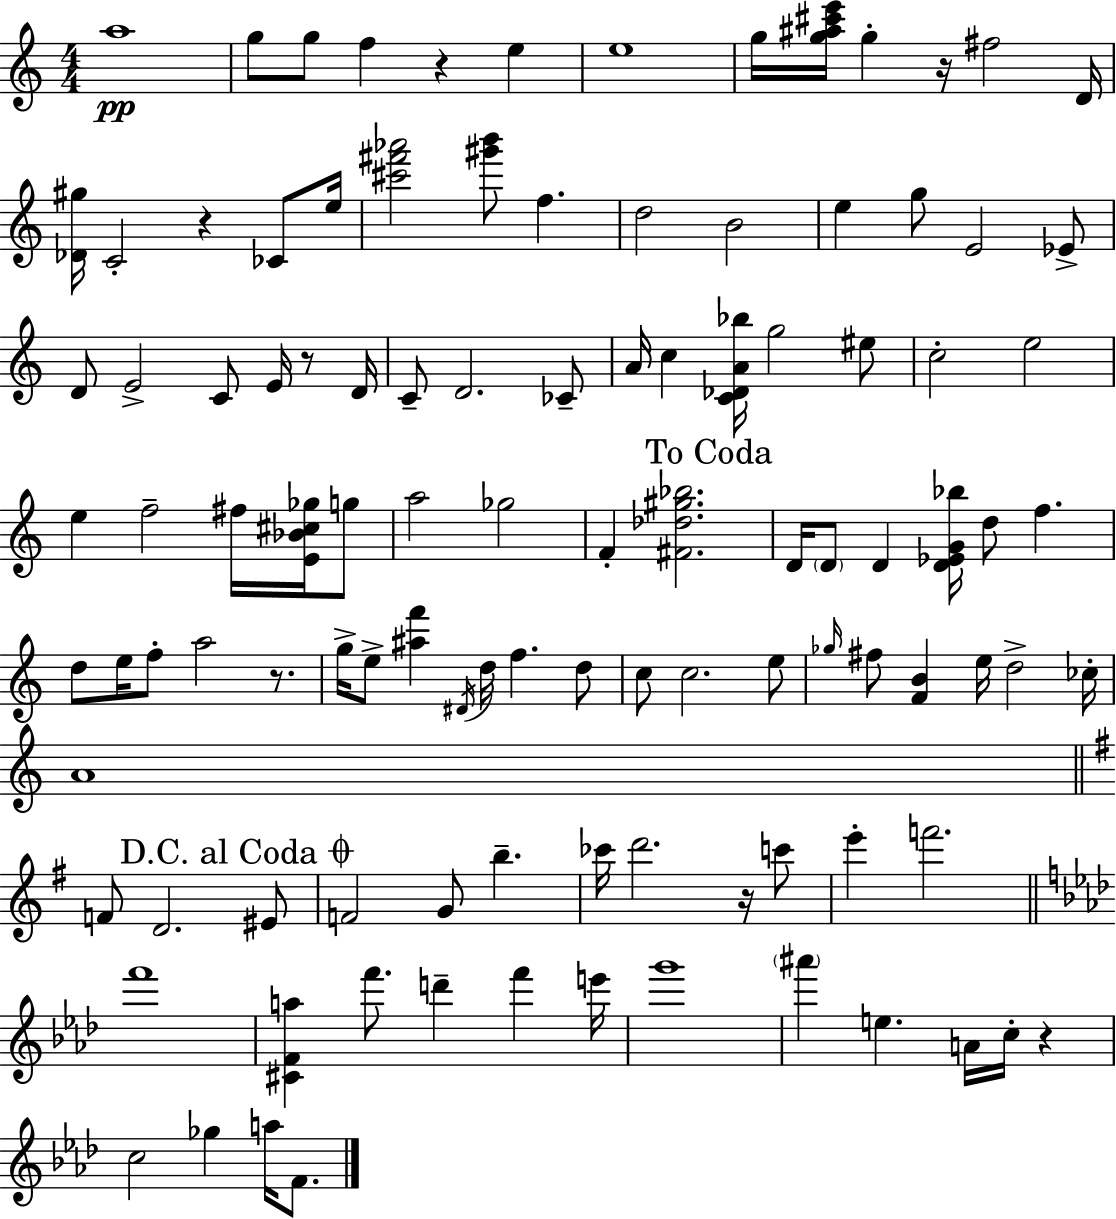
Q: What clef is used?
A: treble